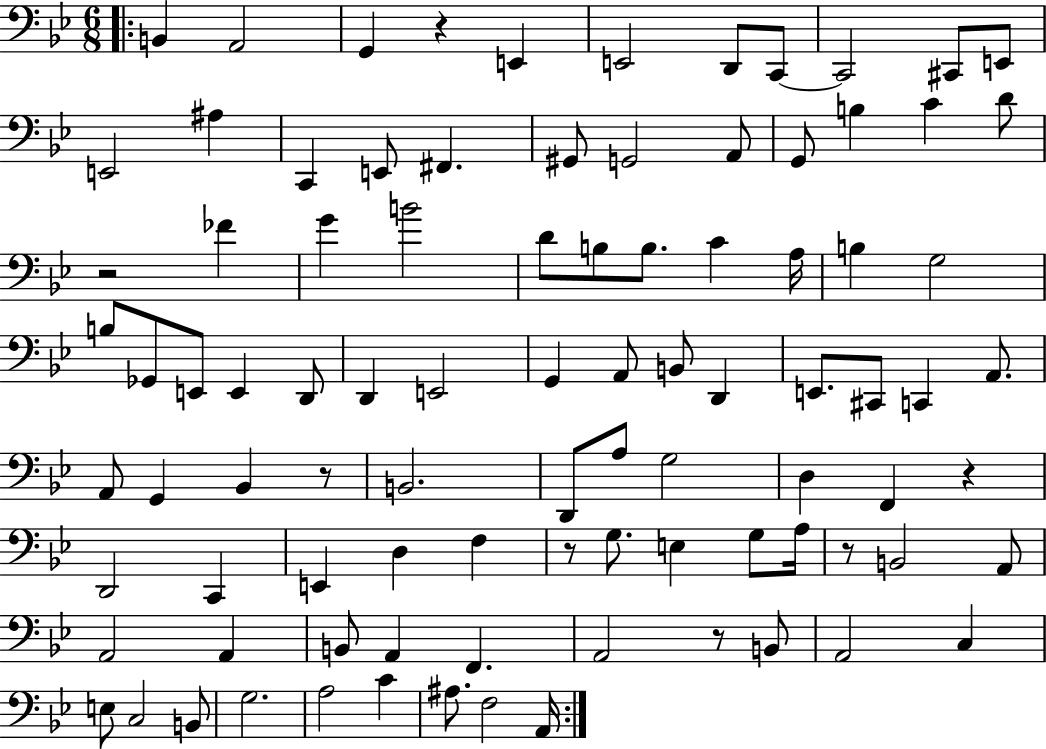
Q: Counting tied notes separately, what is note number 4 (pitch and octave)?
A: E2